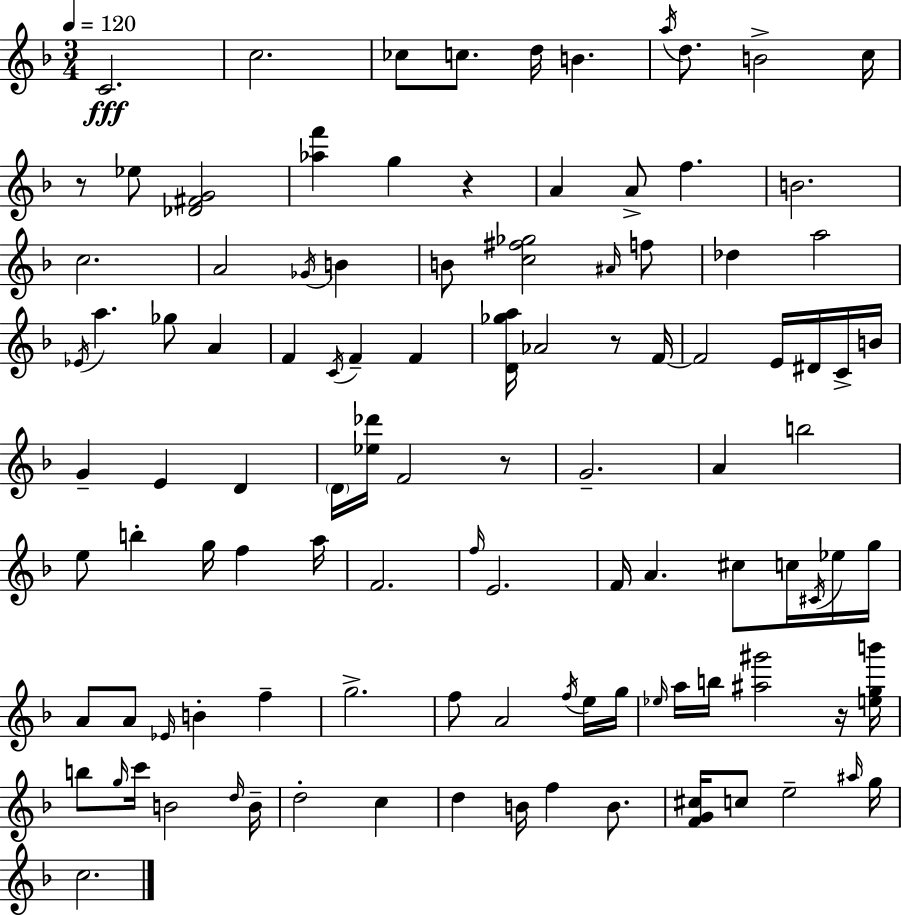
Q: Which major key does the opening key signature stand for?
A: F major